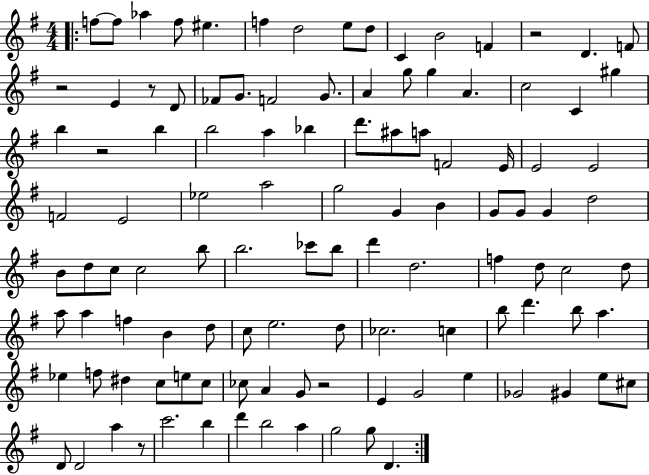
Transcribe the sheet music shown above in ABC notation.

X:1
T:
M:4/4
L:1/8
K:G
|: =f- =f _a2 =f ^e3 | =f2 d4 e d | C2 B4 =F2 | z4 D3 =F |
z4 E2 z D | _F G3/2 =F4 G3/2 | A2 g g2 A3 | c4 C2 ^g2 |
b2 z4 b2 | b4 a2 _b2 | d'3/2 ^a =a =F4 E/2 | E4 E4 |
=F4 E4 | _e4 a4 | g4 G2 B2 | G G G2 d4 |
B d c c4 b | b6 _c' b | d'2 d6 | =f2 d c4 d |
a a2 =f2 B2 d | c e6 d | _c6 =c2 | b d'3 b a3 |
_e2 =f ^d2 c =e c | _c A2 G z4 | E2 G4 e2 | _G4 ^G2 e ^c |
D D4 a2 z | c'6 b2 | d'2 b4 a2 | g4 g D3 :|